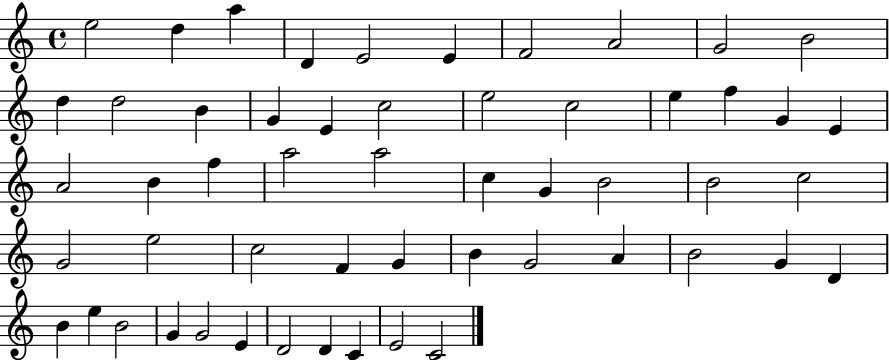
E5/h D5/q A5/q D4/q E4/h E4/q F4/h A4/h G4/h B4/h D5/q D5/h B4/q G4/q E4/q C5/h E5/h C5/h E5/q F5/q G4/q E4/q A4/h B4/q F5/q A5/h A5/h C5/q G4/q B4/h B4/h C5/h G4/h E5/h C5/h F4/q G4/q B4/q G4/h A4/q B4/h G4/q D4/q B4/q E5/q B4/h G4/q G4/h E4/q D4/h D4/q C4/q E4/h C4/h